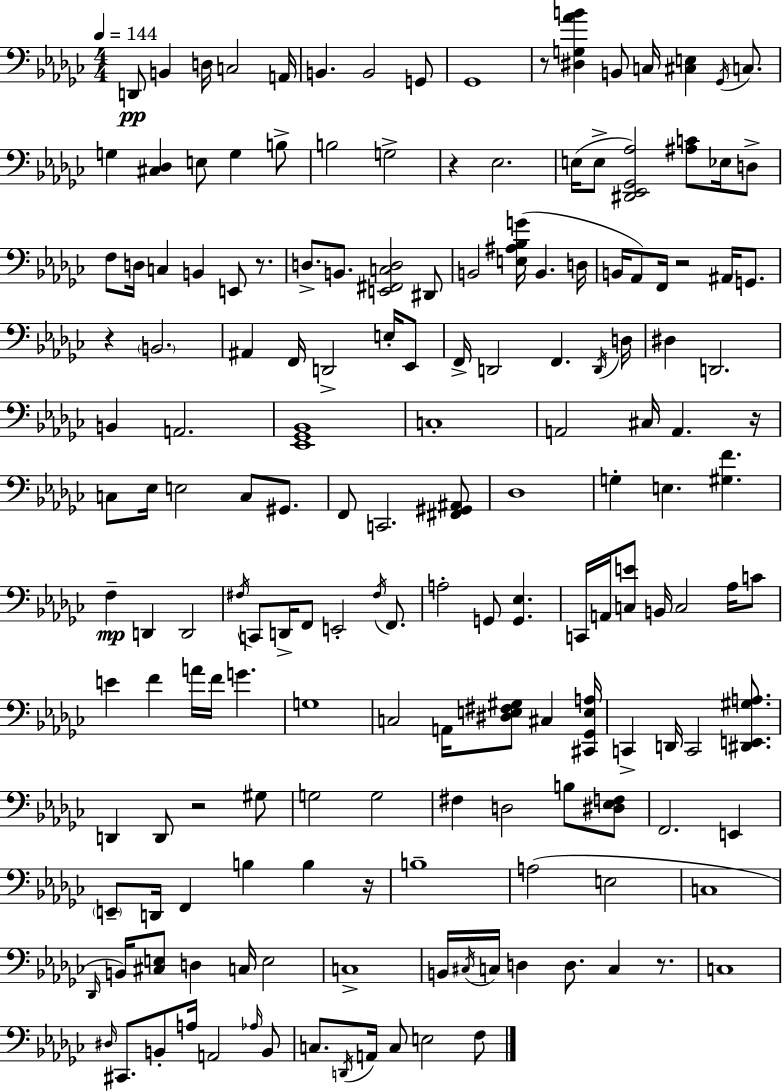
D2/e B2/q D3/s C3/h A2/s B2/q. B2/h G2/e Gb2/w R/e [D#3,G3,Ab4,B4]/q B2/e C3/s [C#3,E3]/q {Gb2/s} C3/e. G3/q [C#3,Db3]/q E3/e G3/q B3/e B3/h G3/h R/q Eb3/h. E3/s E3/e [D#2,Eb2,Gb2,Ab3]/h [A#3,C4]/e Eb3/s D3/e F3/e D3/s C3/q B2/q E2/e R/e. D3/e. B2/e. [E2,F#2,C3,D3]/h D#2/e B2/h [E3,A#3,Bb3,G4]/s B2/q. D3/s B2/s Ab2/e F2/s R/h A#2/s G2/e. R/q B2/h. A#2/q F2/s D2/h E3/s Eb2/e F2/s D2/h F2/q. {D2/s} D3/s D#3/q D2/h. B2/q A2/h. [Eb2,Gb2,Bb2]/w C3/w A2/h C#3/s A2/q. R/s C3/e Eb3/s E3/h C3/e G#2/e. F2/e C2/h. [F#2,G#2,A#2]/e Db3/w G3/q E3/q. [G#3,F4]/q. F3/q D2/q D2/h {F#3/s} C2/e D2/s F2/e E2/h {F#3/s} F2/e. A3/h G2/e [G2,Eb3]/q. C2/s A2/s [C3,E4]/e B2/s C3/h Ab3/s C4/e E4/q F4/q A4/s F4/s G4/q. G3/w C3/h A2/s [D#3,E3,F#3,G#3]/e C#3/q [C#2,Gb2,E3,A3]/s C2/q D2/s C2/h [D#2,E2,G#3,A3]/e. D2/q D2/e R/h G#3/e G3/h G3/h F#3/q D3/h B3/e [D#3,Eb3,F3]/e F2/h. E2/q E2/e D2/s F2/q B3/q B3/q R/s B3/w A3/h E3/h C3/w {Db2/s} B2/s [C#3,E3]/e D3/q C3/s E3/h C3/w B2/s {C#3/s} C3/s D3/q D3/e. C3/q R/e. C3/w {D#3/s} C#2/e. B2/e A3/s A2/h {Ab3/s} B2/e C3/e. {D2/s} A2/s C3/e E3/h F3/e